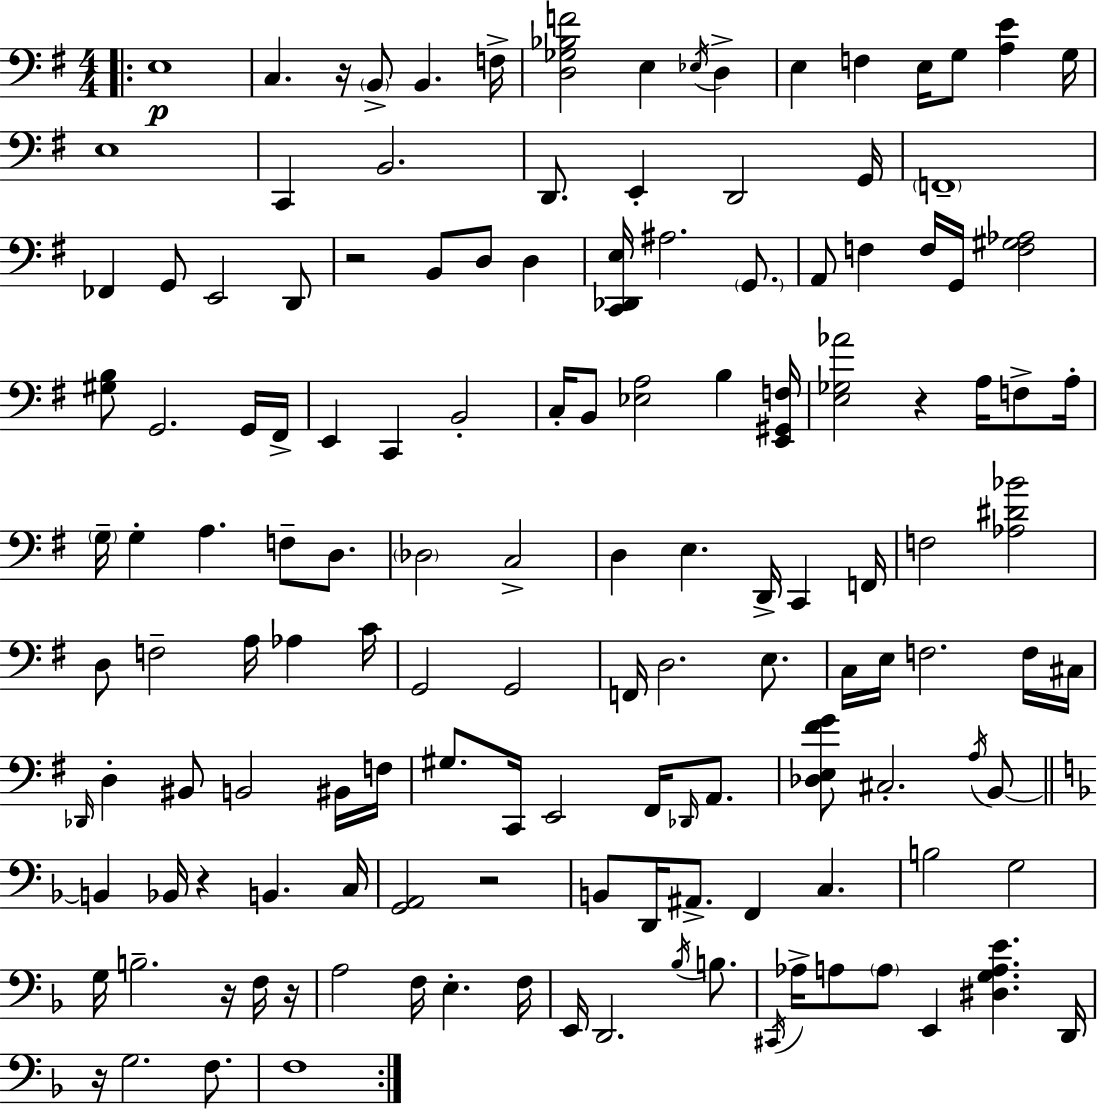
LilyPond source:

{
  \clef bass
  \numericTimeSignature
  \time 4/4
  \key e \minor
  \repeat volta 2 { \bar ".|:" e1\p | c4. r16 \parenthesize b,8-> b,4. f16-> | <d ges bes f'>2 e4 \acciaccatura { ees16 } d4-> | e4 f4 e16 g8 <a e'>4 g16 | \break e1 | c,4 b,2. | d,8. e,4-. d,2 g,16 | \parenthesize f,1-- | \break fes,4 g,8 e,2 d,8 | r2 b,8 d8 d4 | <c, des, e>16 ais2. \parenthesize g,8. | a,8 f4 f16 g,16 <f gis aes>2 | \break <gis b>8 g,2. g,16 fis,16-> | e,4 c,4 b,2-. | c16-. b,8 <ees a>2 b4 <e, gis, f>16 | <e ges aes'>2 r4 a16 f8-> a16-. | \break \parenthesize g16-- g4-. a4. f8-- d8. | \parenthesize des2 c2-> | d4 e4. d,16-> c,4 f,16 | f2 <aes dis' bes'>2 | \break d8 f2-- a16 aes4 c'16 | g,2 g,2 | f,16 d2. e8. | c16 e16 f2. f16 cis16 | \break \grace { des,16 } d4-. bis,8 b,2 bis,16 f16 | gis8. c,16 e,2 fis,16 \grace { des,16 } a,8. | <des e fis' g'>8 cis2.-. \acciaccatura { a16 } b,8~ | \bar "||" \break \key f \major b,4 bes,16 r4 b,4. c16 | <g, a,>2 r2 | b,8 d,16 ais,8.-> f,4 c4. | b2 g2 | \break g16 b2.-- r16 f16 r16 | a2 f16 e4.-. f16 | e,16 d,2. \acciaccatura { bes16 } b8. | \acciaccatura { cis,16 } aes16-> a8 \parenthesize a8 e,4 <dis g a e'>4. d,16 | \break r16 g2. f8. | f1 | }
}